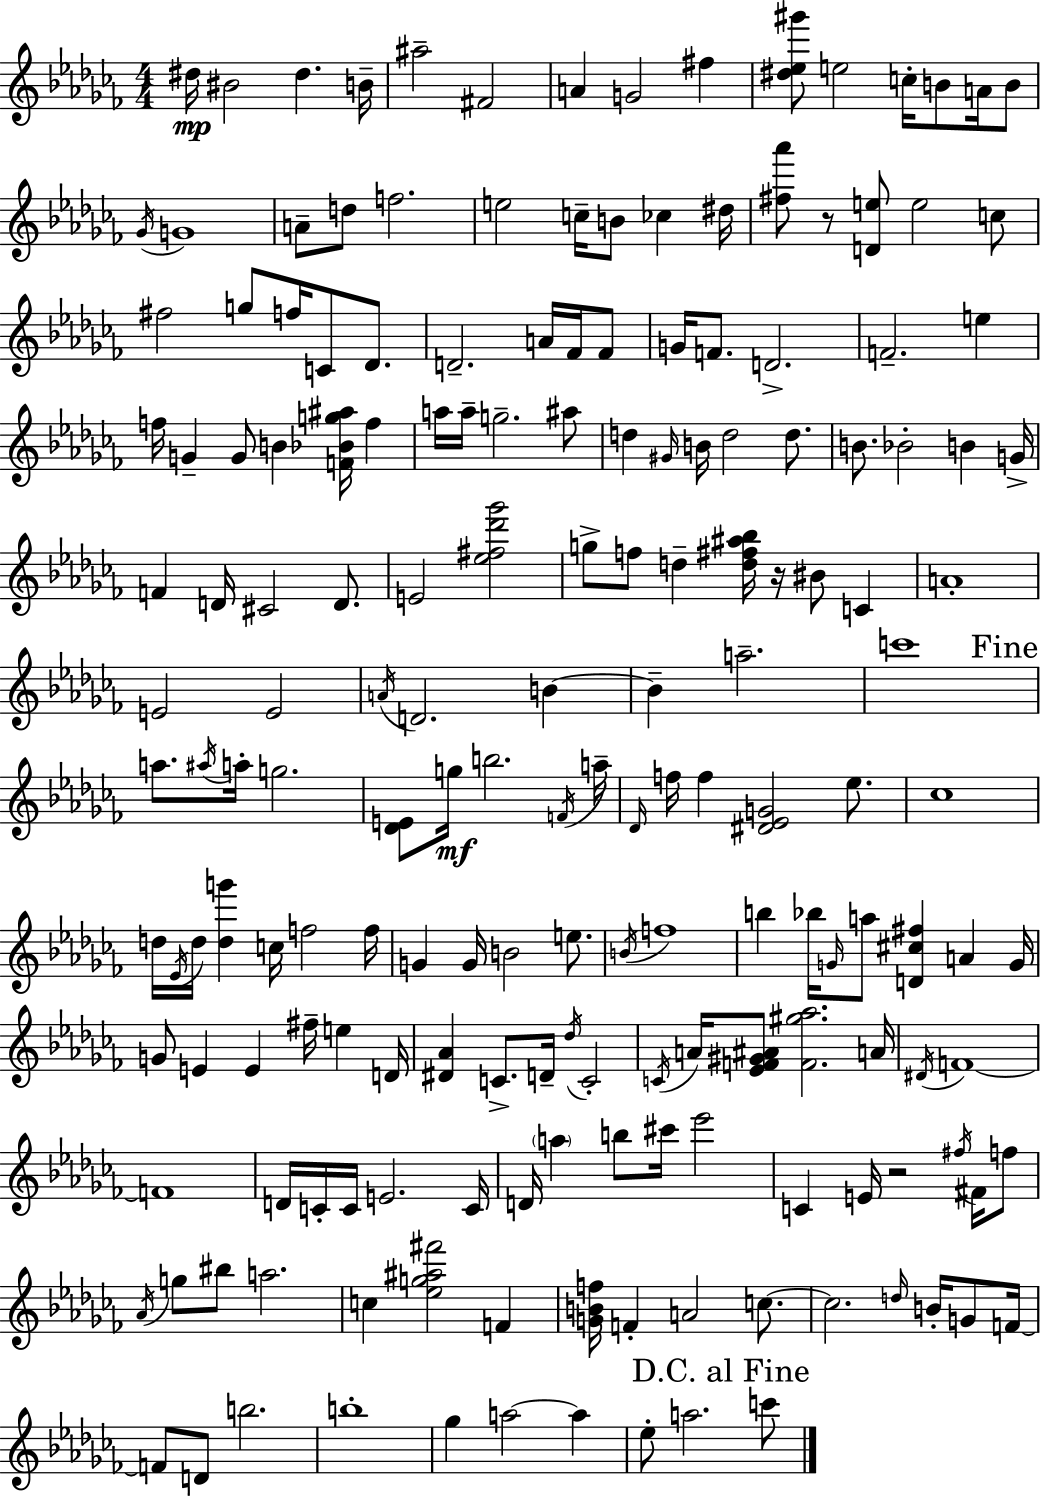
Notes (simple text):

D#5/s B#4/h D#5/q. B4/s A#5/h F#4/h A4/q G4/h F#5/q [D#5,Eb5,G#6]/e E5/h C5/s B4/e A4/s B4/e {Gb4/s} G4/w A4/e D5/e F5/h. E5/h C5/s B4/e Cb5/q D#5/s [F#5,Ab6]/e R/e [D4,E5]/e E5/h C5/e F#5/h G5/e F5/s C4/e Db4/e. D4/h. A4/s Fb4/s Fb4/e G4/s F4/e. D4/h. F4/h. E5/q F5/s G4/q G4/e B4/q [F4,Bb4,G5,A#5]/s F5/q A5/s A5/s G5/h. A#5/e D5/q {G#4/s} B4/s D5/h D5/e. B4/e. Bb4/h B4/q G4/s F4/q D4/s C#4/h D4/e. E4/h [Eb5,F#5,Db6,Gb6]/h G5/e F5/e D5/q [D5,F#5,A#5,Bb5]/s R/s B#4/e C4/q A4/w E4/h E4/h {A4/s} D4/h. B4/q B4/q A5/h. C6/w A5/e. {A#5/s} A5/s G5/h. [Db4,E4]/e G5/s B5/h. {F4/s} A5/s {Db4/s} F5/s F5/q [D#4,Eb4,G4]/h Eb5/e. Cb5/w D5/s {Eb4/s} D5/s [D5,G6]/q C5/s F5/h F5/s G4/q G4/s B4/h E5/e. {B4/s} F5/w B5/q Bb5/s {G4/s} A5/e [D4,C#5,F#5]/q A4/q G4/s G4/e E4/q E4/q F#5/s E5/q D4/s [D#4,Ab4]/q C4/e. D4/s {Db5/s} C4/h {C4/s} A4/s [Eb4,F4,G#4,A#4]/e [F4,G#5,Ab5]/h. A4/s {D#4/s} F4/w F4/w D4/s C4/s C4/s E4/h. C4/s D4/s A5/q B5/e C#6/s Eb6/h C4/q E4/s R/h {F#5/s} F#4/s F5/e {Ab4/s} G5/e B#5/e A5/h. C5/q [Eb5,G5,A#5,F#6]/h F4/q [G4,B4,F5]/s F4/q A4/h C5/e. C5/h. {D5/s} B4/s G4/e F4/s F4/e D4/e B5/h. B5/w Gb5/q A5/h A5/q Eb5/e A5/h. C6/e